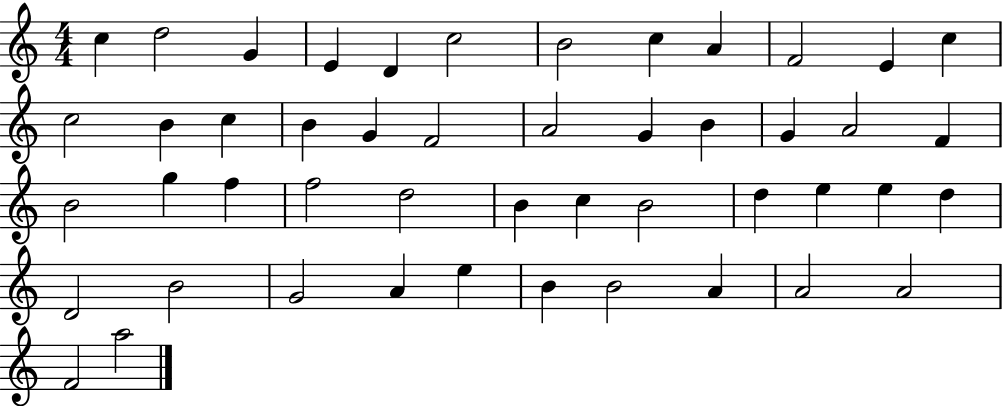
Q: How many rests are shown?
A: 0